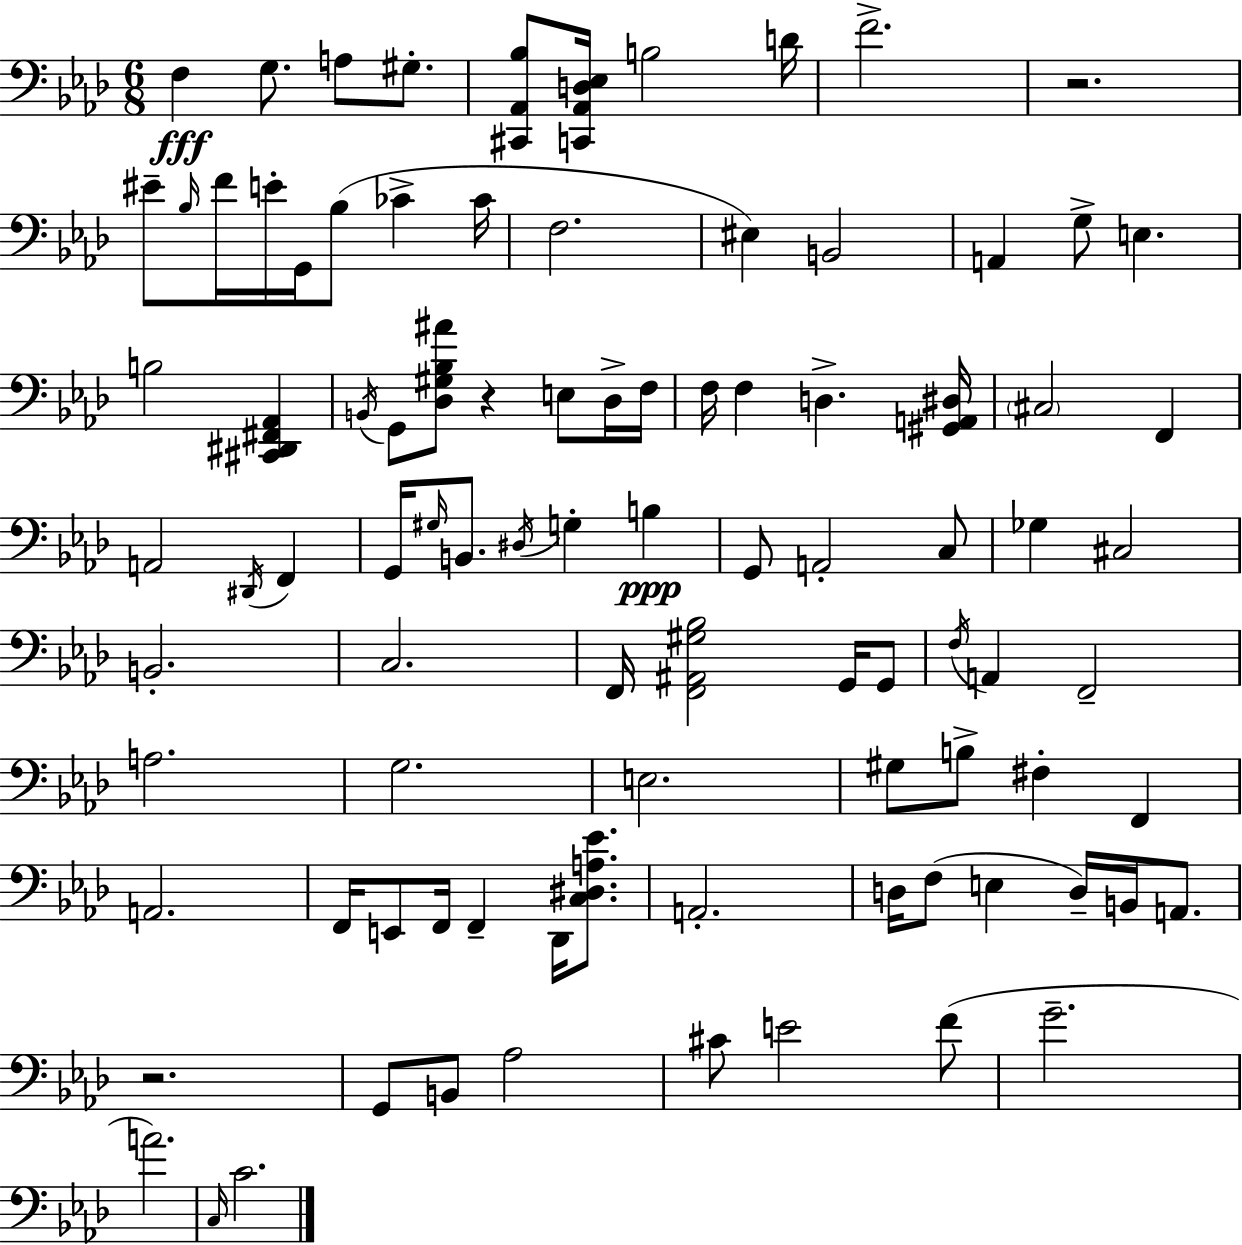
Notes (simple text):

F3/q G3/e. A3/e G#3/e. [C#2,Ab2,Bb3]/e [C2,Ab2,D3,Eb3]/s B3/h D4/s F4/h. R/h. E#4/e {Bb3/s} F4/s E4/s G2/s Bb3/e Cb4/q Cb4/s F3/h. E#3/q B2/h A2/q G3/e E3/q. B3/h [C#2,D#2,F#2,Ab2]/q {B2/s} G2/e [Db3,G#3,Bb3,A#4]/e R/q E3/e Db3/s F3/s F3/s F3/q D3/q. [G#2,A2,D#3]/s C#3/h F2/q A2/h {D#2/s} F2/q G2/s {G#3/s} B2/e. {D#3/s} G3/q B3/q G2/e A2/h C3/e Gb3/q C#3/h B2/h. C3/h. F2/s [F2,A#2,G#3,Bb3]/h G2/s G2/e {F3/s} A2/q F2/h A3/h. G3/h. E3/h. G#3/e B3/e F#3/q F2/q A2/h. F2/s E2/e F2/s F2/q Db2/s [C3,D#3,A3,Eb4]/e. A2/h. D3/s F3/e E3/q D3/s B2/s A2/e. R/h. G2/e B2/e Ab3/h C#4/e E4/h F4/e G4/h. A4/h. {C3/s} C4/h.